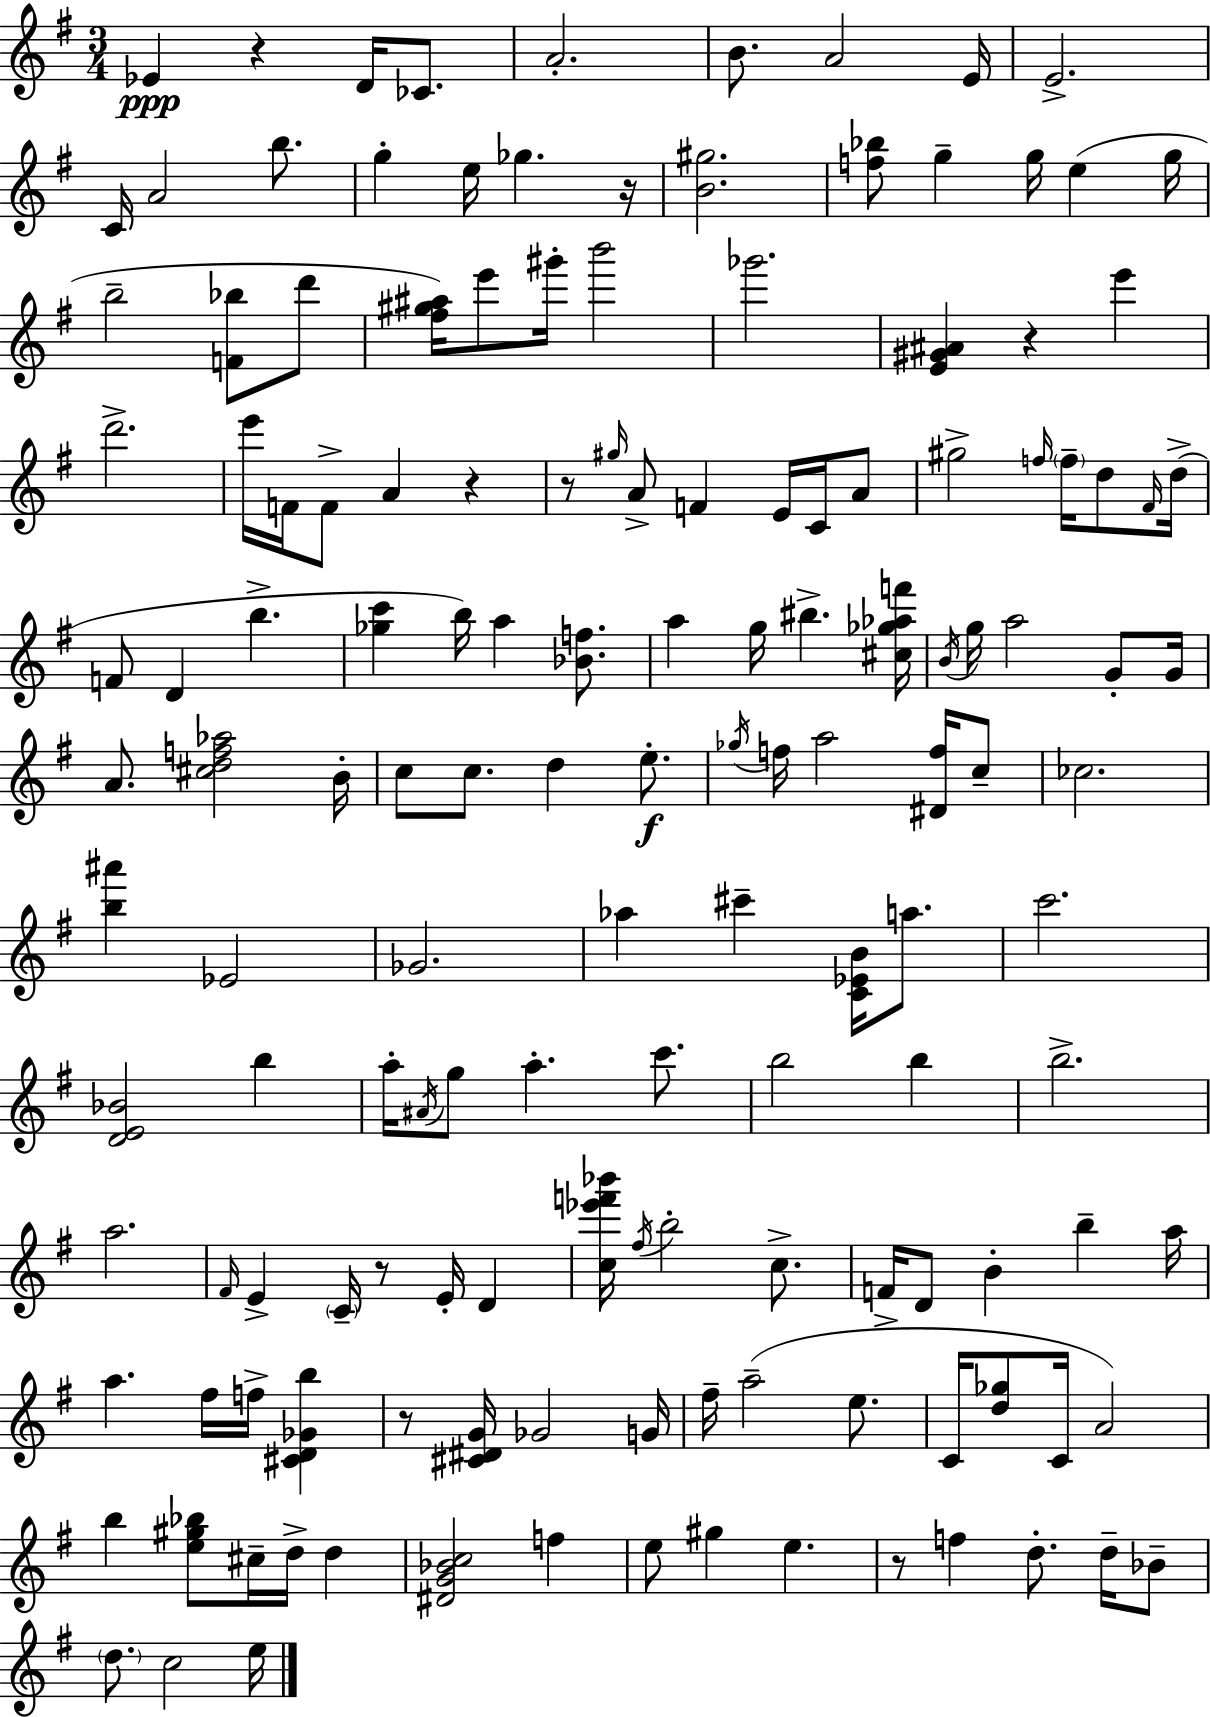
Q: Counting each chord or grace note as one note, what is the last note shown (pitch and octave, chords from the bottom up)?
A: E5